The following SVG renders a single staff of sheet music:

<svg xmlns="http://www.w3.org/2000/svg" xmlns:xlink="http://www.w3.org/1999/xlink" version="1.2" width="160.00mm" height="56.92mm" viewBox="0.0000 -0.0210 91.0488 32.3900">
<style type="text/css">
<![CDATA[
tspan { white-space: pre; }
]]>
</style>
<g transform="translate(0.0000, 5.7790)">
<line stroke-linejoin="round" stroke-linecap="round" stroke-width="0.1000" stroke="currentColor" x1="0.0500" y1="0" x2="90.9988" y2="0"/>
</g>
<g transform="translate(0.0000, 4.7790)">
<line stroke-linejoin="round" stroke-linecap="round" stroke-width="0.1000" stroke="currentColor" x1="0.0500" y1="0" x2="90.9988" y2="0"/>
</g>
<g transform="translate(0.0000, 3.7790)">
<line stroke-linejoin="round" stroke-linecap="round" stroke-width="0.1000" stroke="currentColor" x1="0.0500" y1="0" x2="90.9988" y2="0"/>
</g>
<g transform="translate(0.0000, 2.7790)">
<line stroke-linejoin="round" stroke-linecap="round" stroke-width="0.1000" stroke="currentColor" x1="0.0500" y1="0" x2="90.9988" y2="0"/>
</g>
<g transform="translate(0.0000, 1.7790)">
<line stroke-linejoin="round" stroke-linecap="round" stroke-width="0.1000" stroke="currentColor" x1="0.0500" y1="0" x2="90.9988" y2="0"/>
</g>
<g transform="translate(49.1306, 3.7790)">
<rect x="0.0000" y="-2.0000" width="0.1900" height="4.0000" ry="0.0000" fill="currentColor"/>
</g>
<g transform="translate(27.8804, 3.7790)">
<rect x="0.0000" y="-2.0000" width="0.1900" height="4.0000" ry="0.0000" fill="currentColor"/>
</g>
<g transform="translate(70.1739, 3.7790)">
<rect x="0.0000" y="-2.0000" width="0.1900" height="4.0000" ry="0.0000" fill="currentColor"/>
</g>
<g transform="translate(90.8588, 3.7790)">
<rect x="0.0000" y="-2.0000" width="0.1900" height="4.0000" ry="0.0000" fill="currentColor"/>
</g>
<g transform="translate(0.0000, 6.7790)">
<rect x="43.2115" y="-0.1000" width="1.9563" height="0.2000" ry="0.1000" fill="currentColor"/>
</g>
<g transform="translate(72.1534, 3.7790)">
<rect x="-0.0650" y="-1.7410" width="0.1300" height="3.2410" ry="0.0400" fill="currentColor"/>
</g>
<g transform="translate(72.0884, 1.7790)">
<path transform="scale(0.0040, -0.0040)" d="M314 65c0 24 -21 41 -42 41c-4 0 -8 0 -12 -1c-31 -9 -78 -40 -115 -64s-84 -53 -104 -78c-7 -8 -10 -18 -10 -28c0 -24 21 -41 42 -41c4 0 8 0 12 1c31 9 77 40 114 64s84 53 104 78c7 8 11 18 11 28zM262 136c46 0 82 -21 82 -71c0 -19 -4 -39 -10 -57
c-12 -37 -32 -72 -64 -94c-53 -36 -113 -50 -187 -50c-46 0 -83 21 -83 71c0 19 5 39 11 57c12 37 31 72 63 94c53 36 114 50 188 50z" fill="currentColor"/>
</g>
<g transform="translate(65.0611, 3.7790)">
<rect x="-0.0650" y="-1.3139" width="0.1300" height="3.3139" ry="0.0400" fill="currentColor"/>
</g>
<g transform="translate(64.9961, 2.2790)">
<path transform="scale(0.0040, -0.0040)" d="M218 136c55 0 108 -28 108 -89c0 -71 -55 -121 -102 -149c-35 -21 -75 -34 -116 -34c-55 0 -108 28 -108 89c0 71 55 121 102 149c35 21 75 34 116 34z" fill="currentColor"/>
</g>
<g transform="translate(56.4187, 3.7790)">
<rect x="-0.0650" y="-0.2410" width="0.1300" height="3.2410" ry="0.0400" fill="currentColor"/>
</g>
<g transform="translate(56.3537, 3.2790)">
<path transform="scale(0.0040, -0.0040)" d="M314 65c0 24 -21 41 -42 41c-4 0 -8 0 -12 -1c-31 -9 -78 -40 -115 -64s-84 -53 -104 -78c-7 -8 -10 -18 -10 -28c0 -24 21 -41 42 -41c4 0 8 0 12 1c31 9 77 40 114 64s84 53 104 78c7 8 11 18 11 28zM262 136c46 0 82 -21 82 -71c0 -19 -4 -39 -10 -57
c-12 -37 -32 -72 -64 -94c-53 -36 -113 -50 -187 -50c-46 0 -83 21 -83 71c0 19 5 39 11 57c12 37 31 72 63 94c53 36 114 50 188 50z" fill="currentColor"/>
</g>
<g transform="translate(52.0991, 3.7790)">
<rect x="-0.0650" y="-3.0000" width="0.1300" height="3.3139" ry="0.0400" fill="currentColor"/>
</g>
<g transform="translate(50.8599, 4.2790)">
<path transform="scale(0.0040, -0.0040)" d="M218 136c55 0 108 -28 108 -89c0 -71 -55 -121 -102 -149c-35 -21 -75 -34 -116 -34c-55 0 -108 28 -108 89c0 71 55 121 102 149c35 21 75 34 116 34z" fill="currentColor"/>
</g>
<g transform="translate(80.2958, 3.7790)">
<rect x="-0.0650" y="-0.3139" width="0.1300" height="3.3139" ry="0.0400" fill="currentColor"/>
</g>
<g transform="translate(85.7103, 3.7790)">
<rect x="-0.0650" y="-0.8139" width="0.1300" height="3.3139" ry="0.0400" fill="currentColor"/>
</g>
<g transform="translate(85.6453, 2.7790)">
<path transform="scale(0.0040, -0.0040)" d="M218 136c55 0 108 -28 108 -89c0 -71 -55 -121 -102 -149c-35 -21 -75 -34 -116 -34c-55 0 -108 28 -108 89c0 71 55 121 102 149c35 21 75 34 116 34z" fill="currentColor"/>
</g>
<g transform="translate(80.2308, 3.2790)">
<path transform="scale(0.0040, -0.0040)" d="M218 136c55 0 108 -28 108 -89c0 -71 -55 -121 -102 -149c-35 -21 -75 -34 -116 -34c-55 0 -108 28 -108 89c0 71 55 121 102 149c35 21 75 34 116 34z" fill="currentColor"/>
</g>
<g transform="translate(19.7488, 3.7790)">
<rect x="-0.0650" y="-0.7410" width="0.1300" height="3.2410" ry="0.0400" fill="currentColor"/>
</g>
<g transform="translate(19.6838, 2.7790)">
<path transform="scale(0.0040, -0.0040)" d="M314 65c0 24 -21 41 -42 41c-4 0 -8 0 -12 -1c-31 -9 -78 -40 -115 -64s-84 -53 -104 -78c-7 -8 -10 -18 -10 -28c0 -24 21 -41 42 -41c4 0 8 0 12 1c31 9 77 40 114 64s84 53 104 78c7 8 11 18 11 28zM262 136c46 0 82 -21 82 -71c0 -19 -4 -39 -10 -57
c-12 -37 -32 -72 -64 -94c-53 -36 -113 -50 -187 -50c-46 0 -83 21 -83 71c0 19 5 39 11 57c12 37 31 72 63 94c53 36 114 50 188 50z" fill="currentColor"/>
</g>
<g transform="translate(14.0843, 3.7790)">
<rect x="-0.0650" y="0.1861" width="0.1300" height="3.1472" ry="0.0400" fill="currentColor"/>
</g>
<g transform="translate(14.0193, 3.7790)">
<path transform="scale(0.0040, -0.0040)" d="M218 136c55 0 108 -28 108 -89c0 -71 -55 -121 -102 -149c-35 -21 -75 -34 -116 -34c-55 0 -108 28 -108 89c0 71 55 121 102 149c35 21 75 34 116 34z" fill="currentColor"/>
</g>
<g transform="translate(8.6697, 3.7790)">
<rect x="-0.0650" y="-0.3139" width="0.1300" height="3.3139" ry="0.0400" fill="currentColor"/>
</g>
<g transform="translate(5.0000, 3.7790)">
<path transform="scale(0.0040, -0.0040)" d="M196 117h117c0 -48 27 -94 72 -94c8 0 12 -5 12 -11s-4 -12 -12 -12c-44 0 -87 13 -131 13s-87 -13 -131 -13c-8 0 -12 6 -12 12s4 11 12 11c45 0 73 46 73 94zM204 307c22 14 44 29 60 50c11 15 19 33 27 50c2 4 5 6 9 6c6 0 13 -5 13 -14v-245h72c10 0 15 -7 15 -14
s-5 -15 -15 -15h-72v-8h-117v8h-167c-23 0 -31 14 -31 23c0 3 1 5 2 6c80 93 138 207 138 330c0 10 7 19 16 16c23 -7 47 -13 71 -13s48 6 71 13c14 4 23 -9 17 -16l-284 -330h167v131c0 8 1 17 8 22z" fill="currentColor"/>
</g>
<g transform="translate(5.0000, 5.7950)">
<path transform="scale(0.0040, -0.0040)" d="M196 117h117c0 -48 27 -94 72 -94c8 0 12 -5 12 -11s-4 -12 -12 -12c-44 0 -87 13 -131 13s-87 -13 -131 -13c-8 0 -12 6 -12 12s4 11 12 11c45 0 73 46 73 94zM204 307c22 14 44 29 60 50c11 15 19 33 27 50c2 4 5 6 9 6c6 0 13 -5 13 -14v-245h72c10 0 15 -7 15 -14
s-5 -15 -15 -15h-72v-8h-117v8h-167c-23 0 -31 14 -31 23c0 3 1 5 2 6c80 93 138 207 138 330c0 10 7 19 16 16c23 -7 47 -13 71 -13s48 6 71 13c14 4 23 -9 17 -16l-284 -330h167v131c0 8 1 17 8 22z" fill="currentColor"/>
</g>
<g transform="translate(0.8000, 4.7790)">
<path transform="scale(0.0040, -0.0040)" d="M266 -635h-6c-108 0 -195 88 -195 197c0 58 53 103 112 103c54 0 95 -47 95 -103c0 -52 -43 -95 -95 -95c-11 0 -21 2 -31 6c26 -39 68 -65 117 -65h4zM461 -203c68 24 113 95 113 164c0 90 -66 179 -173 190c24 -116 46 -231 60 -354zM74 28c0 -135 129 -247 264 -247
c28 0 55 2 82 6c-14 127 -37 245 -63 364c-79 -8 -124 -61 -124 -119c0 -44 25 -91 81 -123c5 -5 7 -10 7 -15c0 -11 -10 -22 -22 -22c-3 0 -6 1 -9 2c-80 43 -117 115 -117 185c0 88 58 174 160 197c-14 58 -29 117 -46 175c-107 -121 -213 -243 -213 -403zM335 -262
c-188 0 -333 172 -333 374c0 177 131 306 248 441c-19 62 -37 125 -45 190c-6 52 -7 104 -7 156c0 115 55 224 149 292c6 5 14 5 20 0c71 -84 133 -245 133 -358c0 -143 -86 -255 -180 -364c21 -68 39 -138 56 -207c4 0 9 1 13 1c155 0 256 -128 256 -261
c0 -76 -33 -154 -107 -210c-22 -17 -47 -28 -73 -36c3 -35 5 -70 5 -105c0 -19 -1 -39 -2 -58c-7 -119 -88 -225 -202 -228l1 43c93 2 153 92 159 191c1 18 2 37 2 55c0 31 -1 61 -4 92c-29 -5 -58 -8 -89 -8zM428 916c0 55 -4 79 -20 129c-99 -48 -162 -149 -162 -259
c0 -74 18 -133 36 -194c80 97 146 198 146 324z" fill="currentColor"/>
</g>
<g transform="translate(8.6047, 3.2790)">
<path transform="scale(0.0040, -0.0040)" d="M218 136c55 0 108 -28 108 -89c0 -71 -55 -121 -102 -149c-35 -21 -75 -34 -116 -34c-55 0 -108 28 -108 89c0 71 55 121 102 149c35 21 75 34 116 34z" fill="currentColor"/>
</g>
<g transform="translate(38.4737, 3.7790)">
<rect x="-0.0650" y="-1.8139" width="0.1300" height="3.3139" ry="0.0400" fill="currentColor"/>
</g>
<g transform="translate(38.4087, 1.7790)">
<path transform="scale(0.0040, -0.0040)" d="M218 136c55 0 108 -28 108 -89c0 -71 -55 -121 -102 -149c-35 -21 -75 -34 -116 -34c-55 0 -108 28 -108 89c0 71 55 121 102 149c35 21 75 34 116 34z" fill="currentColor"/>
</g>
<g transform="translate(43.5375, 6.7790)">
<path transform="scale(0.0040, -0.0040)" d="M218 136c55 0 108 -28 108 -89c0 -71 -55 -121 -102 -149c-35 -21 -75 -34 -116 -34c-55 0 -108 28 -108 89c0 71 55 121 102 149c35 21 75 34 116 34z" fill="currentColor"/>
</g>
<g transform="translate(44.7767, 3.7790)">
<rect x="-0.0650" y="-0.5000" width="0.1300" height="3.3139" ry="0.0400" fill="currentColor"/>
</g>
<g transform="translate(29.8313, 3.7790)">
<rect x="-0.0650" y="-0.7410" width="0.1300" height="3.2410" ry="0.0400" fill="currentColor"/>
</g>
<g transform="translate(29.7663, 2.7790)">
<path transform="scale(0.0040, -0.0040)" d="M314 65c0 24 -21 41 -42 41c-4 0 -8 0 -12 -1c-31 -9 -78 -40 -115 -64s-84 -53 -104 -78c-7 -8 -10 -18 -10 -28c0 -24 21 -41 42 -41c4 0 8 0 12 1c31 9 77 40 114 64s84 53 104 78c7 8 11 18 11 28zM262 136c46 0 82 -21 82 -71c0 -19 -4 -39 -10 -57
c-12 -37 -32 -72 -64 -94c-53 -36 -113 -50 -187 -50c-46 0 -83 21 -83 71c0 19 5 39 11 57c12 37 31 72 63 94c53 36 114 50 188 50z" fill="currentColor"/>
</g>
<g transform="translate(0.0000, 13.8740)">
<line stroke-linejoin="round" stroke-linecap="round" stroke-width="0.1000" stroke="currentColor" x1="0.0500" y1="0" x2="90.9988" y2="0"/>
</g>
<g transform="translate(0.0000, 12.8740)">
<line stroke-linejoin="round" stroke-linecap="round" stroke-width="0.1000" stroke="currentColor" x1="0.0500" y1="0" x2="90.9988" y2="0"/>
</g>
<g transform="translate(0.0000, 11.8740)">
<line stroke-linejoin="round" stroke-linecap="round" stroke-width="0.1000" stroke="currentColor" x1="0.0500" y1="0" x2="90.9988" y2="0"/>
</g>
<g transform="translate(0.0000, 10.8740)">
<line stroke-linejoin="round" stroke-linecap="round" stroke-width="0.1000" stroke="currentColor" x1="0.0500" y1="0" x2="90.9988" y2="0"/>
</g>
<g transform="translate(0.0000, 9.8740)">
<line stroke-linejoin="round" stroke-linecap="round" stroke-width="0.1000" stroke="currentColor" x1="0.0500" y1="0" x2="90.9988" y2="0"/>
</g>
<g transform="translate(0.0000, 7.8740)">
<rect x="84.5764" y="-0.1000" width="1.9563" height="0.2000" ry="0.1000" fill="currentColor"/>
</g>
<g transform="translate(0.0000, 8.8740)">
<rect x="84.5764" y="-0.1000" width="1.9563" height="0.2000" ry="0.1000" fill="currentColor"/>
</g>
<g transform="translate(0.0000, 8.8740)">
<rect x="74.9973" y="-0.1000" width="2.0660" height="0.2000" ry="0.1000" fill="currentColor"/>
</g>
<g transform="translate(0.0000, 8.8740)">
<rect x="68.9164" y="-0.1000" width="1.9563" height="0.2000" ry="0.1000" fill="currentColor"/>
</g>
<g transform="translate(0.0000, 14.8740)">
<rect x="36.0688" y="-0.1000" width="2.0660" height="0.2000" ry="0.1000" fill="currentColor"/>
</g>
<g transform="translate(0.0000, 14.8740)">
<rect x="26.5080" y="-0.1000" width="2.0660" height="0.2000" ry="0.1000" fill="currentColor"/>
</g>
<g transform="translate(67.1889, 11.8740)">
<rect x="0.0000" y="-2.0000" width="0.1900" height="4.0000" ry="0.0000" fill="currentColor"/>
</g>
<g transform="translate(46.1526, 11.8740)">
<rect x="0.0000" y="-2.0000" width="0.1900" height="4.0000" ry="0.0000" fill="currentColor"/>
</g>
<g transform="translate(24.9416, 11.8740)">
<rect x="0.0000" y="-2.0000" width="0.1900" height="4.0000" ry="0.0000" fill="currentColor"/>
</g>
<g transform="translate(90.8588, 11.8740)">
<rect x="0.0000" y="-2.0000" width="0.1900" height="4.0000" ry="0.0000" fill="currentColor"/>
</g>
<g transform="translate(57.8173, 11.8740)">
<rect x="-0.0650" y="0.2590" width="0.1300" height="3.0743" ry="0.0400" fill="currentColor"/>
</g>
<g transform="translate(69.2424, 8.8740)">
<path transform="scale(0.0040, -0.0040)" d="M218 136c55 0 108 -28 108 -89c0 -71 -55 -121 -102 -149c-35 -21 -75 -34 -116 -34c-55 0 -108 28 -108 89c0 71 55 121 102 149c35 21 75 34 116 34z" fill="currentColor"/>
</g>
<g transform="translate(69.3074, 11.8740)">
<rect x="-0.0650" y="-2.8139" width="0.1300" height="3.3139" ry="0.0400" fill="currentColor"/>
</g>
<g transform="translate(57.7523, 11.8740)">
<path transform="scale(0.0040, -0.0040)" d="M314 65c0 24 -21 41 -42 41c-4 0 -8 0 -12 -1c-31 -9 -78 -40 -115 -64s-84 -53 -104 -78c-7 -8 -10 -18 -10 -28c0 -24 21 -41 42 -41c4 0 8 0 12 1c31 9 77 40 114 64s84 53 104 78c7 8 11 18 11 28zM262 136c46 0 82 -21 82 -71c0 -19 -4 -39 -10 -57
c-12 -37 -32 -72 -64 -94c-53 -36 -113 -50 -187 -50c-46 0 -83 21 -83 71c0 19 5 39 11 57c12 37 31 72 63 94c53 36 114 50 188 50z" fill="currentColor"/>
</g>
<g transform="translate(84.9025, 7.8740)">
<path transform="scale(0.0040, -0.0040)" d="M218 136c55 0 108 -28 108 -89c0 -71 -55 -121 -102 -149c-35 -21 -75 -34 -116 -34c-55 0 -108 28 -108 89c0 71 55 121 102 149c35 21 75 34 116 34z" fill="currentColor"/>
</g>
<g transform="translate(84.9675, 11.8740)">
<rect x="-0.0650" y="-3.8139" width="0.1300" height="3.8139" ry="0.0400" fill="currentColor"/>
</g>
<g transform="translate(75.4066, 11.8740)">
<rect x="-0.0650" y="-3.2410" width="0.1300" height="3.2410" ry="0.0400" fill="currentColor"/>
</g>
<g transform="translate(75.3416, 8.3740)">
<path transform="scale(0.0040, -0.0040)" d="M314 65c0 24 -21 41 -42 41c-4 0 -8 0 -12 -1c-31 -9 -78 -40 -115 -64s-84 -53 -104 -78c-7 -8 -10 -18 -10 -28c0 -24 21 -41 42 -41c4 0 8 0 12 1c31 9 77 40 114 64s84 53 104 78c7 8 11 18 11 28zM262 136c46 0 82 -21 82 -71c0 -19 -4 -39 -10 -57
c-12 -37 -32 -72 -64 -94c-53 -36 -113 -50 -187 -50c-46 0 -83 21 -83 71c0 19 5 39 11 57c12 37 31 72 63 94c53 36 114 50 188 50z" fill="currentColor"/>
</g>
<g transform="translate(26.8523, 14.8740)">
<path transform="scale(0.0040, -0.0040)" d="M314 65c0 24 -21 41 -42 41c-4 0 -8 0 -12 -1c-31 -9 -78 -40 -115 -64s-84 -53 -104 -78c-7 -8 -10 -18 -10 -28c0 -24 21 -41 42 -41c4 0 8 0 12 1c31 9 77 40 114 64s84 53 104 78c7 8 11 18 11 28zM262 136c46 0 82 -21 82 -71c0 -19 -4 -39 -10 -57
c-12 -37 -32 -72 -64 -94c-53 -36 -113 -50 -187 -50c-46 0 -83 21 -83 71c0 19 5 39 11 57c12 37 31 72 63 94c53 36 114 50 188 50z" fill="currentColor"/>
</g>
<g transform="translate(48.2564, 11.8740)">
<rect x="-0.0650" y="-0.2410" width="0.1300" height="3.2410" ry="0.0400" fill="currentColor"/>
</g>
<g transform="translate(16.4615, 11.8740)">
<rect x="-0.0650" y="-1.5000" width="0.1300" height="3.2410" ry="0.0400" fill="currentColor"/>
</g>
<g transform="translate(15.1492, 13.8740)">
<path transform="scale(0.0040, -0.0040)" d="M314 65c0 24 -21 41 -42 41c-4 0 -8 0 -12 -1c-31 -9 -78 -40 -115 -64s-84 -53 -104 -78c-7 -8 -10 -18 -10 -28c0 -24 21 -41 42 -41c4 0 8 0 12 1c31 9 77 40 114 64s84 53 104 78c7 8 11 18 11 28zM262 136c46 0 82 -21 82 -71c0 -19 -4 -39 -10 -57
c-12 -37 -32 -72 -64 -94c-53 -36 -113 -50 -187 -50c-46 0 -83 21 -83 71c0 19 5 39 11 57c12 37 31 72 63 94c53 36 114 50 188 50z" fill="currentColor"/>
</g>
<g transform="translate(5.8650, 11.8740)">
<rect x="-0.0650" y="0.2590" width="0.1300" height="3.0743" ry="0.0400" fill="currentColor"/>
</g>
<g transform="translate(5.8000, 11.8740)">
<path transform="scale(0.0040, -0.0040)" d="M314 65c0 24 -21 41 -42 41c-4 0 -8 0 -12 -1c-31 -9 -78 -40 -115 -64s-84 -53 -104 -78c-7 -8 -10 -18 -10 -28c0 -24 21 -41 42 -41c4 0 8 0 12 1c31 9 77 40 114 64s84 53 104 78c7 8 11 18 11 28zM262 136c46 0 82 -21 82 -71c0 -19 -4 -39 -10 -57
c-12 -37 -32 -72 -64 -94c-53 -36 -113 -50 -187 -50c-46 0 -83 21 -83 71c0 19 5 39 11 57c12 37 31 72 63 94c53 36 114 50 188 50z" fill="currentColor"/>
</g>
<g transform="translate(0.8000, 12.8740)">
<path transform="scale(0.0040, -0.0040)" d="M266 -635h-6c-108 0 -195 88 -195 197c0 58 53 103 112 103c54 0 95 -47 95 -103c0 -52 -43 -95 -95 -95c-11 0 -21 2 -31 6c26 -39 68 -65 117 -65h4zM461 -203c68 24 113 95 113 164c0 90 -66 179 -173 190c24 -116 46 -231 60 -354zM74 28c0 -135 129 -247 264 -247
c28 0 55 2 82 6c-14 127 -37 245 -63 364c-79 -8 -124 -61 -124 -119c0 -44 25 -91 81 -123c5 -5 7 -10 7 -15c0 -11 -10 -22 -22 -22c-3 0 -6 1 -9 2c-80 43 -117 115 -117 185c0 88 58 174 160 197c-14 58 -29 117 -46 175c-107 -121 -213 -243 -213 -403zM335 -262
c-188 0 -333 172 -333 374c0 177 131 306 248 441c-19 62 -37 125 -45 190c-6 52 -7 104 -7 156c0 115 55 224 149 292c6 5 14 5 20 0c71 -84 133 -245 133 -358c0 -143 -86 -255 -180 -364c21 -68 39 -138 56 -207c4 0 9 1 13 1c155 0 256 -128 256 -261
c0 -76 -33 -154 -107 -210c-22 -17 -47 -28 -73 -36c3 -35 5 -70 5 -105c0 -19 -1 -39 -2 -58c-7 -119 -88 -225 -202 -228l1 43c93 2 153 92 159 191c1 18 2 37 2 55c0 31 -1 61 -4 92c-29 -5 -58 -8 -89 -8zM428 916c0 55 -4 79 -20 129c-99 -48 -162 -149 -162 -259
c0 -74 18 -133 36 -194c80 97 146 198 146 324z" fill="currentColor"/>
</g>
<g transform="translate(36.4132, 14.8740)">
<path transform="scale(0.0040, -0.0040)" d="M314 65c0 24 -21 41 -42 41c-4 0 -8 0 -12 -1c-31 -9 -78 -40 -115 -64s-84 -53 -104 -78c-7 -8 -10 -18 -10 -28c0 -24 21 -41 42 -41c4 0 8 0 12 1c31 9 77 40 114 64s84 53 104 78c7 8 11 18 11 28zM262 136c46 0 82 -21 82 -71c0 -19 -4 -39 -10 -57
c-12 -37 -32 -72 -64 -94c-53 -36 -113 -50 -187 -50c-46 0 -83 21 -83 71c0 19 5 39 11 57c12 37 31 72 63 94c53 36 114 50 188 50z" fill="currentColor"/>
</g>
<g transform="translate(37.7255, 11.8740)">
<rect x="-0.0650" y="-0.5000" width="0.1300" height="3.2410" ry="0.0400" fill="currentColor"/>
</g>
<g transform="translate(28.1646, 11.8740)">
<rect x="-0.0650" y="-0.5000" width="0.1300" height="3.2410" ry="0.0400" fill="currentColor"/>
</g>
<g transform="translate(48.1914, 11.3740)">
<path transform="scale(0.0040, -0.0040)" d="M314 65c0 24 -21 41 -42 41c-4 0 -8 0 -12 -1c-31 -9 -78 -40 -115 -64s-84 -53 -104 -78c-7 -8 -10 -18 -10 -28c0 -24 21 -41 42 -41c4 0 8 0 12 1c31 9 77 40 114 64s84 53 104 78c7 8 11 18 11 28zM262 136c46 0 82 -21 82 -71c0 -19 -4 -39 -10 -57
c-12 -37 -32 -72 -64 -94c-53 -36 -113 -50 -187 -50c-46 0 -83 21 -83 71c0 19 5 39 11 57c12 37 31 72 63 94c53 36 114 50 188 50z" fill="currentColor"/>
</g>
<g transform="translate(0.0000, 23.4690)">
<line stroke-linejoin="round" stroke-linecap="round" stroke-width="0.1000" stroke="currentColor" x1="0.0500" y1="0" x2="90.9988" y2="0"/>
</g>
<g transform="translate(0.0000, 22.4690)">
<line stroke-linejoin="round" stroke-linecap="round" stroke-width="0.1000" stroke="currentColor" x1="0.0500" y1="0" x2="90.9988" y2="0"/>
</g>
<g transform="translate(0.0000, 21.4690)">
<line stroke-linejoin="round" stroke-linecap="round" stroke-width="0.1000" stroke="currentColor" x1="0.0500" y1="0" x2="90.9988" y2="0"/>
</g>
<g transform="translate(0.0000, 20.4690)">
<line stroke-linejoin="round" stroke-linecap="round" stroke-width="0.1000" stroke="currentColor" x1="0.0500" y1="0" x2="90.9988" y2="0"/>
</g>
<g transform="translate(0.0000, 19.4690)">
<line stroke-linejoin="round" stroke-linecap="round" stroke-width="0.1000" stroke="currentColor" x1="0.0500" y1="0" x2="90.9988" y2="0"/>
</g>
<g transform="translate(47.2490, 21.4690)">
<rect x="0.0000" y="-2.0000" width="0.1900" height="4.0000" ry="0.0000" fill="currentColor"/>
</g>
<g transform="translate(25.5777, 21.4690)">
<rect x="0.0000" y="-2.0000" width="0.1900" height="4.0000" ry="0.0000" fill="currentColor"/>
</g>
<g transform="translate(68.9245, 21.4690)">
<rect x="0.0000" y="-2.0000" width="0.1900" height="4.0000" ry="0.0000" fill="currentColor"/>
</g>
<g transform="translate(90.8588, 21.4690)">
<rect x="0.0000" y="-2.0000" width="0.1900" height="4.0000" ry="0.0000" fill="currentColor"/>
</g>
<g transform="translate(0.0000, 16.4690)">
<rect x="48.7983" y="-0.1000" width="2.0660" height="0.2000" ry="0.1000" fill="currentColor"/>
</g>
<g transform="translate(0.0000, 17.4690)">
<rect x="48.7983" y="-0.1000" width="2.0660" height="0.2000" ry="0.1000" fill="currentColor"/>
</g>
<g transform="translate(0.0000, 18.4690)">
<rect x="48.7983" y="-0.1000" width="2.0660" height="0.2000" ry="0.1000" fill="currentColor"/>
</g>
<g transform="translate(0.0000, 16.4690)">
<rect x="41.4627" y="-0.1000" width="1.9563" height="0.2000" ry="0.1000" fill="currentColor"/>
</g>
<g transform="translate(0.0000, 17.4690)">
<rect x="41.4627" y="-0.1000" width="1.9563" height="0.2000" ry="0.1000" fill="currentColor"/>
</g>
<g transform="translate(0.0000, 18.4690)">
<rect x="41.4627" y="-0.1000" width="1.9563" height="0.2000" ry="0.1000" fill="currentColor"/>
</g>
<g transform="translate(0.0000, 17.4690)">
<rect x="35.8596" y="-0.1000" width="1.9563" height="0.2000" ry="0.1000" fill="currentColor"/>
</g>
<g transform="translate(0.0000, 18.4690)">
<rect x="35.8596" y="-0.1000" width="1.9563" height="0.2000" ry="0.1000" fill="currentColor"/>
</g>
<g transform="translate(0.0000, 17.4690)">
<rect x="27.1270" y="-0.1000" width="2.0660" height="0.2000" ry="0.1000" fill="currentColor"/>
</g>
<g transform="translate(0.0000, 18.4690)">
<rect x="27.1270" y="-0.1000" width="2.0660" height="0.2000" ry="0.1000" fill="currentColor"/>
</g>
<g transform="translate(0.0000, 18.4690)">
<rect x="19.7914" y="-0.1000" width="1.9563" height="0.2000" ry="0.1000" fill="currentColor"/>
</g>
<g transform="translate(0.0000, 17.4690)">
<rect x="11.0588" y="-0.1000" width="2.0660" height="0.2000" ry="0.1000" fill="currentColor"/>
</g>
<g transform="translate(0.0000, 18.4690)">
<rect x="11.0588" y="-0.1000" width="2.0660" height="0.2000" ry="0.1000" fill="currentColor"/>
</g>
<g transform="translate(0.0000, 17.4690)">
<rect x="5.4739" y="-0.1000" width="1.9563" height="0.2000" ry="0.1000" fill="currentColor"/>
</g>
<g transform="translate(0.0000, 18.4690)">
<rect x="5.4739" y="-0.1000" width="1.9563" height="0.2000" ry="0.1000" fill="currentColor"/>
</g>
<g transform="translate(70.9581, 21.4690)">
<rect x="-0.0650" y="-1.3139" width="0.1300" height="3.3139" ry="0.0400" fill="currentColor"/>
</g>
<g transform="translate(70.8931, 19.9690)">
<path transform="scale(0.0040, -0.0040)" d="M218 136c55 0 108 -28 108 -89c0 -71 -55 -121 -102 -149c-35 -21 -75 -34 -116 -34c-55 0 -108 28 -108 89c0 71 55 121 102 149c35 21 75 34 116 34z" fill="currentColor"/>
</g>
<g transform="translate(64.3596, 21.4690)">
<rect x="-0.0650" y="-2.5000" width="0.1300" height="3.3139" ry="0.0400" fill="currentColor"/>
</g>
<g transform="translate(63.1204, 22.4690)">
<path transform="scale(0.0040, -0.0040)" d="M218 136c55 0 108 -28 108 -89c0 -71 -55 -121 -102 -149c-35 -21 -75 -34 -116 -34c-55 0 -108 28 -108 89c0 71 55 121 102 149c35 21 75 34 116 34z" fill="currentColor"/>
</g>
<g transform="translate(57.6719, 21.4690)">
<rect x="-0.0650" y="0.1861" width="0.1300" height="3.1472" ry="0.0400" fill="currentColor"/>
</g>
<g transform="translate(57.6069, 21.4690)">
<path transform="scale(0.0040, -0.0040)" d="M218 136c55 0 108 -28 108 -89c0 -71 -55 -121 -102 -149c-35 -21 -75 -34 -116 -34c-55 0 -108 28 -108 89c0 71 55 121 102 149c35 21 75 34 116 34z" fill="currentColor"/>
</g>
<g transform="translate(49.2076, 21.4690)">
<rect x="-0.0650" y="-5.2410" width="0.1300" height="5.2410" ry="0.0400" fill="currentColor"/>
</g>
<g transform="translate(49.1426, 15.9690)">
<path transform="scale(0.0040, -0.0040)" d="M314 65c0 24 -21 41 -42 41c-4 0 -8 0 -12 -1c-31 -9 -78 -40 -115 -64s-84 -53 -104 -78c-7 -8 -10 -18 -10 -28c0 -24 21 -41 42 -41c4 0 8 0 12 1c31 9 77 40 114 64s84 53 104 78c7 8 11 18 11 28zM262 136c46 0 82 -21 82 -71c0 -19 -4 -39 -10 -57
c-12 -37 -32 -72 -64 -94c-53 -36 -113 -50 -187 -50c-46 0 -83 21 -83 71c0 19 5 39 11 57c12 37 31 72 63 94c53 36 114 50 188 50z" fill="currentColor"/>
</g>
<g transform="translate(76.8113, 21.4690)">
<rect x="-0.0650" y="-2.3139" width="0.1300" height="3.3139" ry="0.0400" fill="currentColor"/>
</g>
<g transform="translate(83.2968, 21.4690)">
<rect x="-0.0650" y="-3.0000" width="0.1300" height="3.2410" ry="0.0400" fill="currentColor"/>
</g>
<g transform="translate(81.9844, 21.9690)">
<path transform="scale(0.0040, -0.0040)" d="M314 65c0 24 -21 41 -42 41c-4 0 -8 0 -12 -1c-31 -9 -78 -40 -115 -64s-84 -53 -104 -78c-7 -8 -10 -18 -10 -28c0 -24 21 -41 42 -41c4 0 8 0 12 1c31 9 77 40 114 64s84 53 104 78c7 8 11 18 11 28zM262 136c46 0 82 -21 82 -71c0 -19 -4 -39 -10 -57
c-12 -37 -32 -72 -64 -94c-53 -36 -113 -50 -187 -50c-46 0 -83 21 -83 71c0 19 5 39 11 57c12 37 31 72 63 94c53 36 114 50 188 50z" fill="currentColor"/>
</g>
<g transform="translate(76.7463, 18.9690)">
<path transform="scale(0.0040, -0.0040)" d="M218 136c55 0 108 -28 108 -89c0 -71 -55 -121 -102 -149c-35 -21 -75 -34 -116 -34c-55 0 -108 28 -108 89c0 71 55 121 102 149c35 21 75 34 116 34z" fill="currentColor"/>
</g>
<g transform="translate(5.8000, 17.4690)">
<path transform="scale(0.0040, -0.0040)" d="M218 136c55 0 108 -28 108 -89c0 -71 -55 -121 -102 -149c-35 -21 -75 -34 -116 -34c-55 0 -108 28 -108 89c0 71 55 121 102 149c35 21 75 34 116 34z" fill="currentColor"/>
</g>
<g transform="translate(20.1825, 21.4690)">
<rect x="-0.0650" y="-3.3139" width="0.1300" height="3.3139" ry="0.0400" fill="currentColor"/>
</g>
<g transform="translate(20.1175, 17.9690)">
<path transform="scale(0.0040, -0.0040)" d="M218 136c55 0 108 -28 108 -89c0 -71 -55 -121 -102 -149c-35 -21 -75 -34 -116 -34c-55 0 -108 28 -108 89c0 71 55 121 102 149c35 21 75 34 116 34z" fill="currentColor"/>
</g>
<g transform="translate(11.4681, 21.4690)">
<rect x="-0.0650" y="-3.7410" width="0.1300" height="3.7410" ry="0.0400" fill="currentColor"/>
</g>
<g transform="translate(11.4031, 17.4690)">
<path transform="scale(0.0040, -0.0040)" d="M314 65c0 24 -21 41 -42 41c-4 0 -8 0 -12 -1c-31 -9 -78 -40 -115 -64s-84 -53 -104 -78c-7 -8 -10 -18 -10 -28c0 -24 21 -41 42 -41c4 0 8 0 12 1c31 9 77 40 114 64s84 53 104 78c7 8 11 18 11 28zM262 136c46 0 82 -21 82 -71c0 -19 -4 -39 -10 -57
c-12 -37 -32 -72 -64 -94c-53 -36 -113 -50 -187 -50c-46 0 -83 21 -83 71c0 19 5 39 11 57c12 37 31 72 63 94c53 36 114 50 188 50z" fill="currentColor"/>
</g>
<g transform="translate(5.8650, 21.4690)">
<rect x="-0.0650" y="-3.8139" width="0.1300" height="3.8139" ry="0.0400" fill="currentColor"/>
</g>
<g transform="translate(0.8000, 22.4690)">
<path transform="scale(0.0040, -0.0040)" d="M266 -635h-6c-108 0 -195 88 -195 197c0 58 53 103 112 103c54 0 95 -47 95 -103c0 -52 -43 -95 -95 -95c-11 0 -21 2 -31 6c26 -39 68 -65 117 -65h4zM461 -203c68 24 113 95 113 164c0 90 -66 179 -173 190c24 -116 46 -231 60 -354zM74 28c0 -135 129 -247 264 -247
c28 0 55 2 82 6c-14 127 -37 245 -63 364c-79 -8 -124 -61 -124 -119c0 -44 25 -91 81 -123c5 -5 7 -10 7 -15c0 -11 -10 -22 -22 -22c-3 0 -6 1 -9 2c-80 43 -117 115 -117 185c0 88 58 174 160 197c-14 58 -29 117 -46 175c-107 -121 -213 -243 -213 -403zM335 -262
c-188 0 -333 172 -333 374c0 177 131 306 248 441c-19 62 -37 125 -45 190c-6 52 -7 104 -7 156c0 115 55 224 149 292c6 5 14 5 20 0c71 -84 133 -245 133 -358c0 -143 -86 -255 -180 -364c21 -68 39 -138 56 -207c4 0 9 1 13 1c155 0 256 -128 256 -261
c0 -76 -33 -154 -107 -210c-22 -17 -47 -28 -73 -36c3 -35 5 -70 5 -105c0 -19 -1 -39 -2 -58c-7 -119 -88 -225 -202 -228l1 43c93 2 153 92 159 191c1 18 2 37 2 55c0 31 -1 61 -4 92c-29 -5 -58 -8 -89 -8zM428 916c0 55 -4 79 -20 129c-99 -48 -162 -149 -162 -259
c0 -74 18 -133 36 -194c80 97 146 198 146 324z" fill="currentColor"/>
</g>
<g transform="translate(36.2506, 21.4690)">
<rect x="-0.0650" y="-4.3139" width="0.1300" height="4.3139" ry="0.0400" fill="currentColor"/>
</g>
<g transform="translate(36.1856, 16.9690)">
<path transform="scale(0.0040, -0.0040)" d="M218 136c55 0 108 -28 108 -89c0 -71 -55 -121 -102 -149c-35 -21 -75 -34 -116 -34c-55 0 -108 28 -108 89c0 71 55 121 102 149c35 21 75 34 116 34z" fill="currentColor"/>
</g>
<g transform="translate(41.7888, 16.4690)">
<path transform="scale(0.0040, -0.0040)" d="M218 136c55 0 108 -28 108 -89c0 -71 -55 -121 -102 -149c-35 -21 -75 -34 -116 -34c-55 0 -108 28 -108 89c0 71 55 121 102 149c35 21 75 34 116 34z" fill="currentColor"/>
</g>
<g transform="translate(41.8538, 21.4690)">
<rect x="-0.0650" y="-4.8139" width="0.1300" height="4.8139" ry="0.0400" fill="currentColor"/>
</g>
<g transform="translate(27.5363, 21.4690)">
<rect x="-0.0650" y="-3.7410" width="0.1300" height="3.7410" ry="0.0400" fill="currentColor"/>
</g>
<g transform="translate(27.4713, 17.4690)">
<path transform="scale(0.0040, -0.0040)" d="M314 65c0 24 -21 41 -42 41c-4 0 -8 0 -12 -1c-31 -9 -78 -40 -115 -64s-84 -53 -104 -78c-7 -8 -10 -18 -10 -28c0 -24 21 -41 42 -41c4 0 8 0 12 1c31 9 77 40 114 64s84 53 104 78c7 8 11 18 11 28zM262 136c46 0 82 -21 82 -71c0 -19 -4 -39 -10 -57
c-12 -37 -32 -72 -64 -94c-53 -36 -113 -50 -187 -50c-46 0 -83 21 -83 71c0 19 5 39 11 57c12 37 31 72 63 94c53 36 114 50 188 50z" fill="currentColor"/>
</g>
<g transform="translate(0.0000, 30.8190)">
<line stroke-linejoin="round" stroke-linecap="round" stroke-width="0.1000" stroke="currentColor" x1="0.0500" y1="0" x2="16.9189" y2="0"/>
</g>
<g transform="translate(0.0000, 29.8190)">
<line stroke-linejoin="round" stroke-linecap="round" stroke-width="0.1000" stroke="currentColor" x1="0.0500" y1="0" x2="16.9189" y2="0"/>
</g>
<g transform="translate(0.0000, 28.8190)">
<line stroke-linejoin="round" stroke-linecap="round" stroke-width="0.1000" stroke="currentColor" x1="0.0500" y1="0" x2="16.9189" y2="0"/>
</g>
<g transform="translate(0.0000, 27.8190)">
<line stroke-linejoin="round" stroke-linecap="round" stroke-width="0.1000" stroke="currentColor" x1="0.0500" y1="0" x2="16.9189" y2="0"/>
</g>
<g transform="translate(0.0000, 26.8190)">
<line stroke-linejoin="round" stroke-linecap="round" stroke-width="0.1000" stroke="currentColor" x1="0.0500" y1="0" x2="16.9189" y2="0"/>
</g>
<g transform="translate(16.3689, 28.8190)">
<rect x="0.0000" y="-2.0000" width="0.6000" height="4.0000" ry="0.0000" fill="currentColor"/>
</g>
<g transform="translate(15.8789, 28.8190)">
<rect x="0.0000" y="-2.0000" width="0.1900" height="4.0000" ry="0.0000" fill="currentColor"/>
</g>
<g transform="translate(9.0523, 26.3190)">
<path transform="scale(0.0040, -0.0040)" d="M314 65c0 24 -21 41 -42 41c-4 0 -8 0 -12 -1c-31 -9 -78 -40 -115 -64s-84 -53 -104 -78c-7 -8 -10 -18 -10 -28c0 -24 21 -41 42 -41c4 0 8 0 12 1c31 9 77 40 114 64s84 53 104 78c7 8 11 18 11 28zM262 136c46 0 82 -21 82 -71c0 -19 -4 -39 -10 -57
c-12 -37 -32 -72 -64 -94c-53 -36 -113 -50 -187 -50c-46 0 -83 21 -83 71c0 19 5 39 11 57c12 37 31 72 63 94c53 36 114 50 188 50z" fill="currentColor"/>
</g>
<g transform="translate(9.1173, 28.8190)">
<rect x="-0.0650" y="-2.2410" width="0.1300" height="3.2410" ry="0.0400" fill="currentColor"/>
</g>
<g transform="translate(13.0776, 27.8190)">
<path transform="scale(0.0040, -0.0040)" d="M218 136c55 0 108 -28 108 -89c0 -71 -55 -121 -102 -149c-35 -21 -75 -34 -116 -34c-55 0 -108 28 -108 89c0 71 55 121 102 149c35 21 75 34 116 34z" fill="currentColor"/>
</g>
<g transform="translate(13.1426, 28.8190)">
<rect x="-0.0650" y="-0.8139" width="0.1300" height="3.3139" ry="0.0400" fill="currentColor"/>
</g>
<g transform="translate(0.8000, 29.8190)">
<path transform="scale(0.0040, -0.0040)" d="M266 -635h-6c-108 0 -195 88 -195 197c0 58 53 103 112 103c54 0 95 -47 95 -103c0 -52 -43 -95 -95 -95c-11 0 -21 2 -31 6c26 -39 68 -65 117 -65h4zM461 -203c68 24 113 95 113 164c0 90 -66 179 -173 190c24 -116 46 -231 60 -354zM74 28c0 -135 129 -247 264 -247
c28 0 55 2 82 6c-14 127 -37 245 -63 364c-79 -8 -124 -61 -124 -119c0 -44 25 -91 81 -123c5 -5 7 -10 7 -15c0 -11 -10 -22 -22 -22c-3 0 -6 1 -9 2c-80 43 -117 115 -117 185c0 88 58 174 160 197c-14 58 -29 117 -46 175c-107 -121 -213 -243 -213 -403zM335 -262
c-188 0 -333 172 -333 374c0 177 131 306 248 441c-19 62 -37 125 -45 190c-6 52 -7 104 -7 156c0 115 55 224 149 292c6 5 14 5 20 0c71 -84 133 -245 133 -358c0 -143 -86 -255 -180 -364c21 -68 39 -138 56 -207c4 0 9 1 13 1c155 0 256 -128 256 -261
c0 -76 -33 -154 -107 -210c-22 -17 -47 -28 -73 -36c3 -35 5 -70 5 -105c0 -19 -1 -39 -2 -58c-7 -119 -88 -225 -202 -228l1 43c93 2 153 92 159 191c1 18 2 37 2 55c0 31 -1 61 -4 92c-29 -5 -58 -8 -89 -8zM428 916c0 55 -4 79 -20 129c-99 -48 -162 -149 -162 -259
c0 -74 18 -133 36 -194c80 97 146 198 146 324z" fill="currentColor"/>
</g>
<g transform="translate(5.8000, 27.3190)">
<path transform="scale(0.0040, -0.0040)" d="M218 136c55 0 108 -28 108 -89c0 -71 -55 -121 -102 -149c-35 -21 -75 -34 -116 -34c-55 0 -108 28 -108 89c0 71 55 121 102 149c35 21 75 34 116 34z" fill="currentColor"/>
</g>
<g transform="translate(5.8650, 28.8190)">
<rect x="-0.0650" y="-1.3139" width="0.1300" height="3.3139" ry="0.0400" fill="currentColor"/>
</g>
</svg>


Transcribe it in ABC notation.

X:1
T:
M:4/4
L:1/8
K:C
c2 B2 d4 | d4 f2 C2 | A2 c4 e2 | f4 c2 d2 |
B4 E4 | C4 C4 | c4 B4 | a2 b4 c'2 |
c'2 c'4 b2 | c'4 d'2 e'2 | f'4 B2 G2 | e2 g2 A4 |
e2 g4 d2 |]